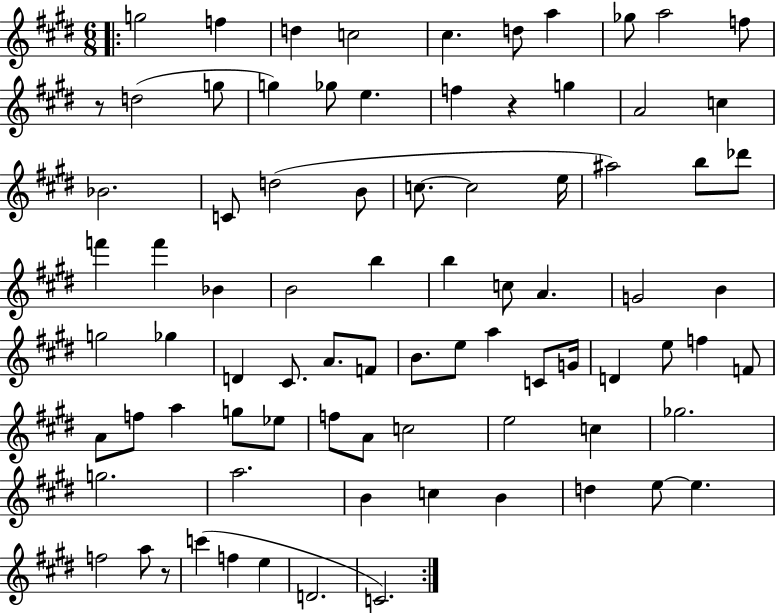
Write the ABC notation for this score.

X:1
T:
M:6/8
L:1/8
K:E
|: =g4 =f2 | =d2 =c4 | c3 =d a2 | _g a4 =f |
z (=d4 =g | =g2) _g e3 | =f2 z2 =g2 | A4 =c2 |
_B6 | =C (=d4 B | =c3/2- =c4 e/2 | ^a4) b _d' |
=f'2 =f'2 _B2 | B4 b2 | b2 =c A3 | =G4 B2 |
=g4 _g2 | =D2 C3/2 A3/2 =F | B3/2 e a2 =C =G/2 | =D2 e =f2 =F |
A =f a2 =g _e | =f A =c4 | e4 =c2 | _g6 |
=g6 | a6 | B2 =c2 B2 | =d2 e- e3 |
=f4 a z | (=c'2 =f2 e2 | =D6 | =C6) :|